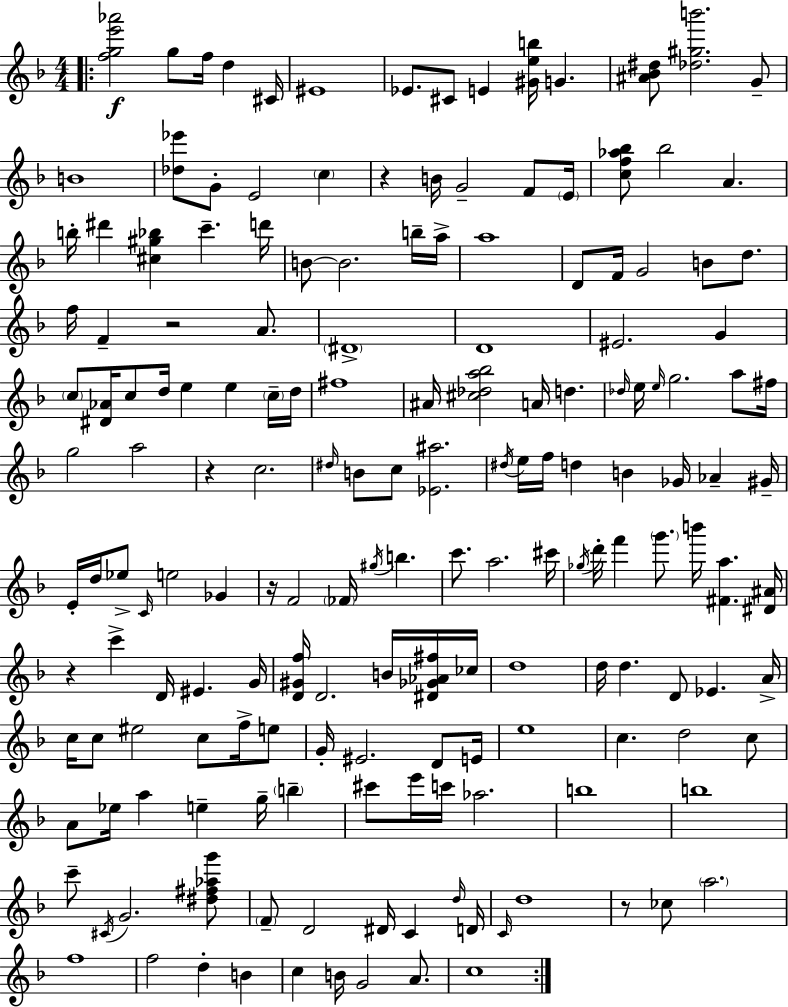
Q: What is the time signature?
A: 4/4